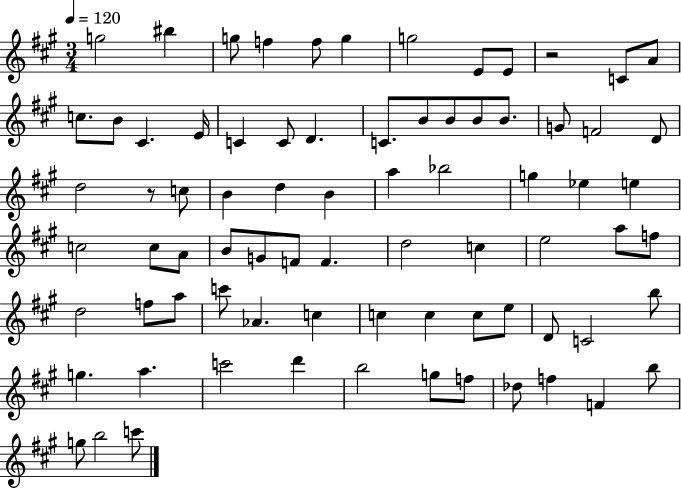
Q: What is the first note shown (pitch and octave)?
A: G5